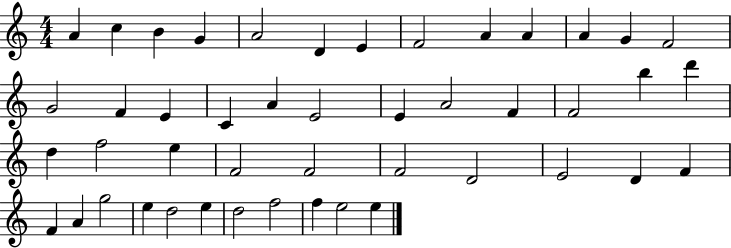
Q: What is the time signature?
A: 4/4